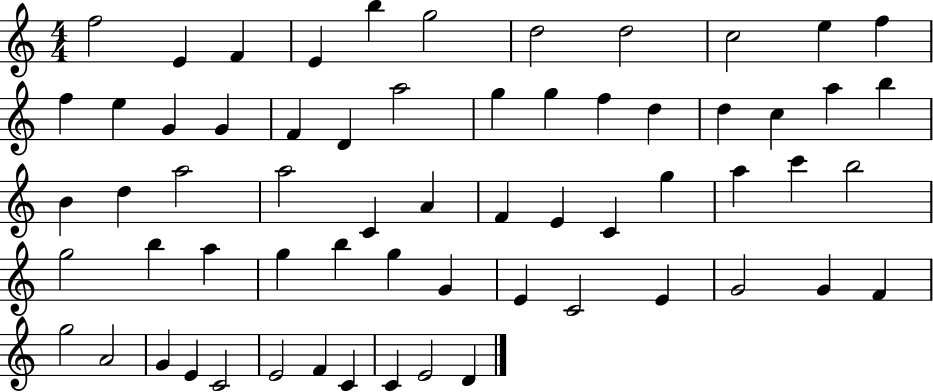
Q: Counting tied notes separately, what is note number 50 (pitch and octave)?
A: G4